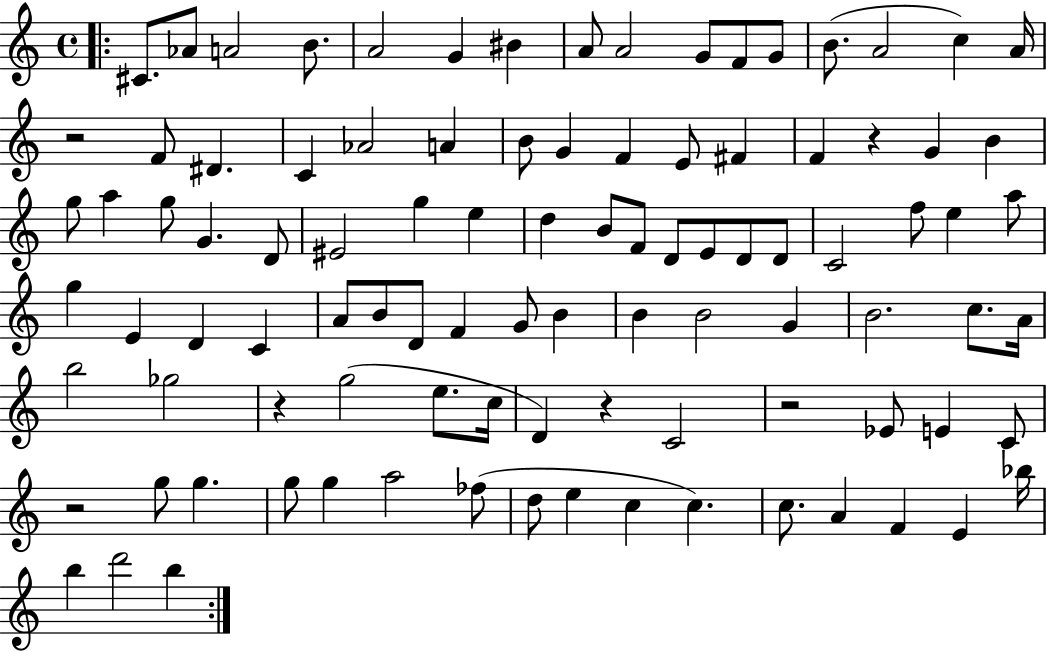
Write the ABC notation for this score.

X:1
T:
M:C
L:1/8
K:C
|: ^C3/2 _A =A4 B3/2 | A4 G2 ^B2 | A A4 G F G | (B3/2 A4 c2) A/2 |
z4 F ^D3 | C2 _A4 =A2 | B G2 F2 E ^F2 | F2 z2 G2 B2 |
g a2 g G3 D | ^E4 g2 =e2 | d2 B F D E D D | C4 f e2 a |
g2 E2 D2 C2 | A B D F2 G B2 | B2 B4 G2 | B6 c3/2 A/2 |
b4 _g4 | z2 (g4 e3/2 c/2 | D2) z2 C4 | z4 _E =E2 C |
z4 g g3 | g g2 a4 (_f | d e2 c2 c3) | c3/2 A2 F2 E2 _b/2 |
b2 d'4 b2 :|